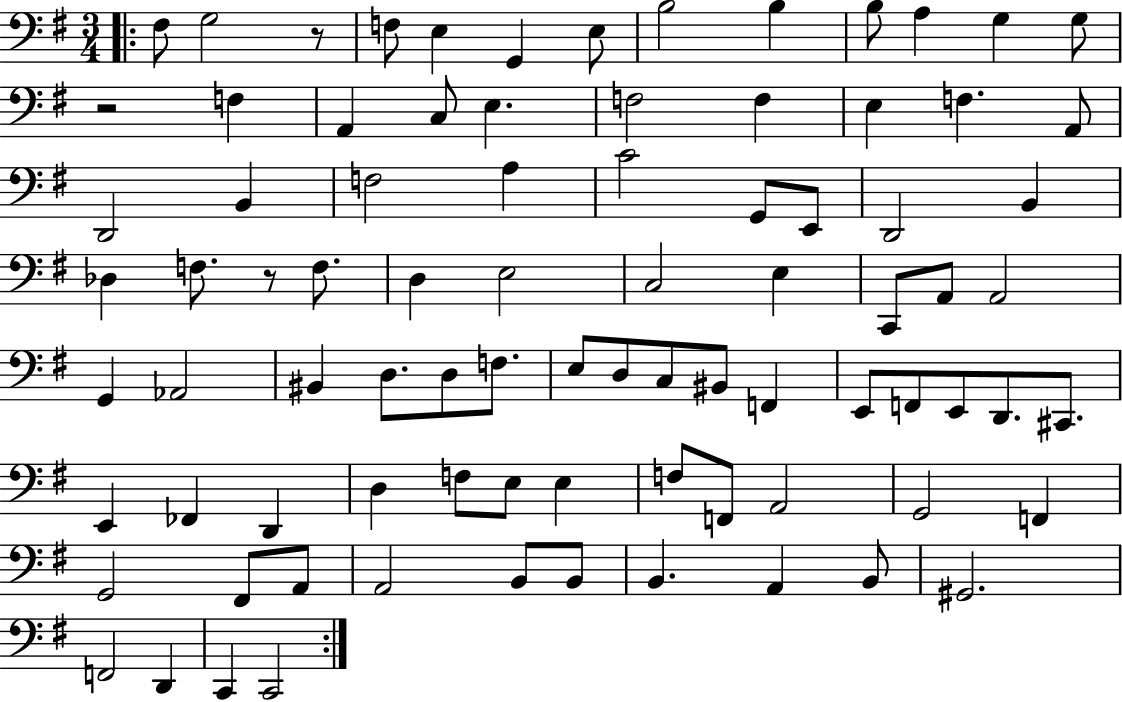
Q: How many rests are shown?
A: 3